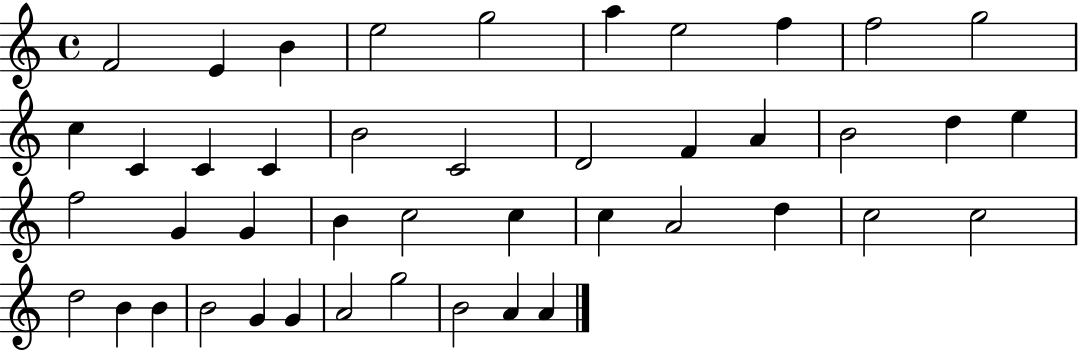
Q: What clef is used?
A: treble